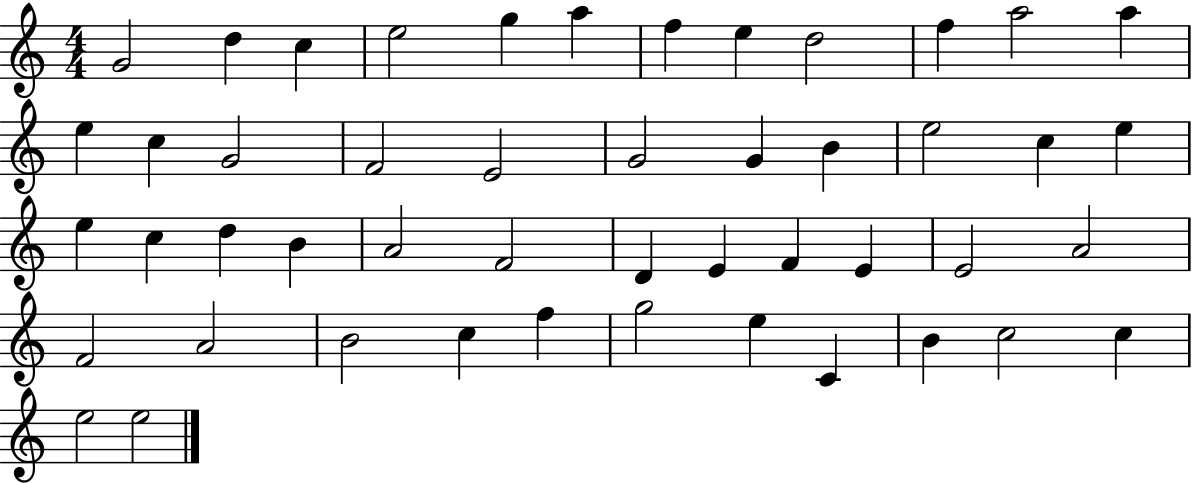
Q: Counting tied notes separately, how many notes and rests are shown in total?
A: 48